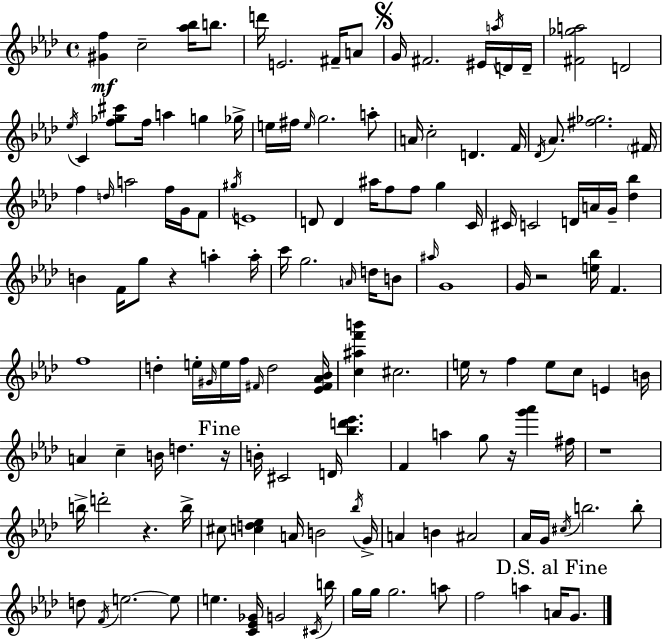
X:1
T:
M:C
L:1/8
K:Fm
!mf![^Gf]2 !tenuto!c4 [ab]/2 =b3/2 | =d'/2 =E6 !tenuto!^F/2 =A !segno!| G/2 ^F6 ^E/2 {/=a/2} =D/2 !tenuto!=D/2 | [^F_g=a]4 =D4 |
{/e/2} C2 [f_g^c'] f/2 =a2 =g2 !accent!_g/2 | =e/2 ^f/2 {=e/2} g6 .=a | =A/2 .c4 =D3 F/2 | {/D/2} A3/2 [^f_g]6 ^F/2 |
f2 {=d/2} =a4 f/2 G/2 F | {/^g/2} =E8 | =D =D2 ^a/2 f f g2 C/2 | ^C/2 =C4 =D/2 =A/2 !tenuto!G/2 [_db]2 |
=B2 F/2 g z2 .=a2 .=a/2 | c'/2 g6 {=A/2} =d/2 =B | {^a/2} G8 | G/2 z4 [=eb]/2 F3 |
f8 | .=d2 .=e/2 {^G/2} =e/2 f/2 {^F/2} =d4 [_E^FAB]/2 | [c^af'=b']2 ^c6 | =e/2 z f2 =e c =E2 =B/2 |
=A2 !tenuto!c2 =B/2 =d3 z/2 "^Fine"| .=B/2 ^C4 =D/2 [_b=d'e']3 | F2 =a2 g z/2 [g'_a']2 ^f/2 | z8 |
!accent!=b/2 .=d'4 z3 !accent!=b/2 | ^c [=c=de]2 =A/2 =B4 {/_b/2} !accent!G/2 | =A2 =B2 ^A4 | A/2 G/2 {/^c/2} =b6 .=b |
=d {/F/2} =e6- =e | =e3 [C_E_G]/2 =G4 {/^C/2} =b/2 | g/2 g/2 g6 =a | f4 =a2 =A/2 G3/2 "^D.S. al Fine"|]